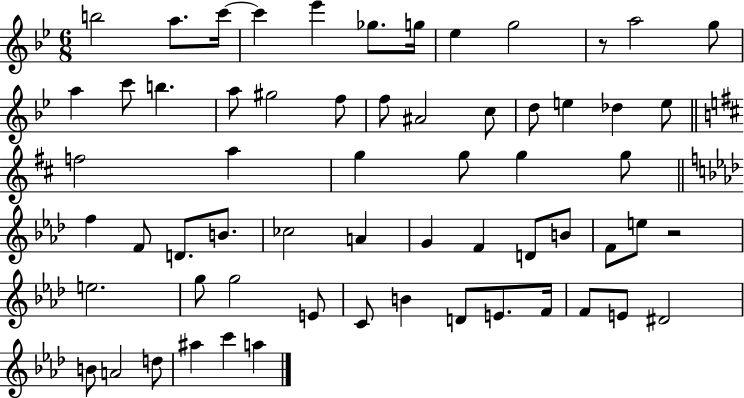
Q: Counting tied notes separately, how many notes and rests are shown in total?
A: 62